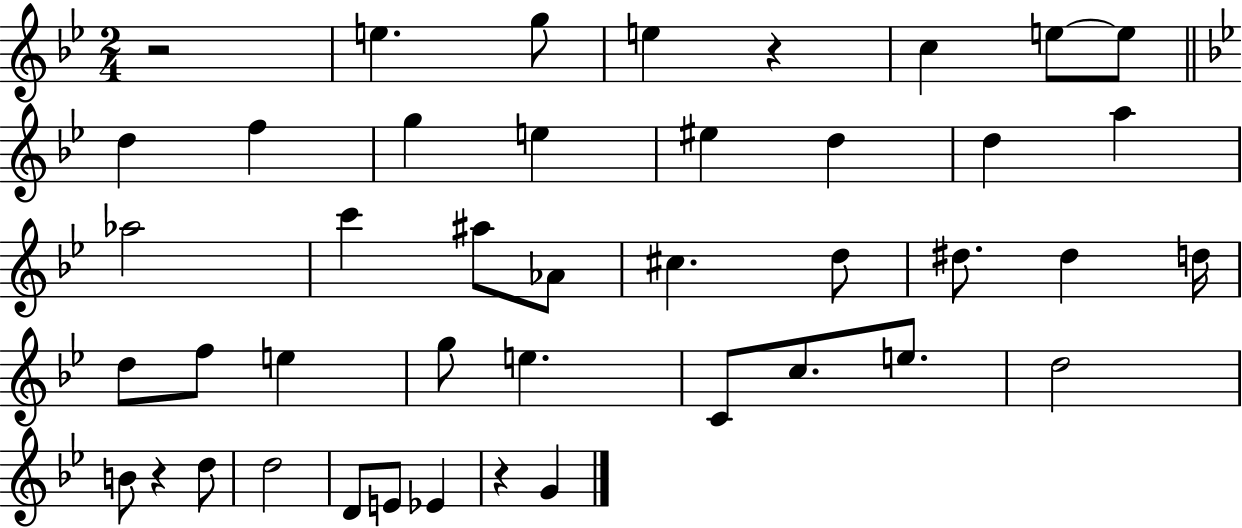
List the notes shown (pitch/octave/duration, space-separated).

R/h E5/q. G5/e E5/q R/q C5/q E5/e E5/e D5/q F5/q G5/q E5/q E#5/q D5/q D5/q A5/q Ab5/h C6/q A#5/e Ab4/e C#5/q. D5/e D#5/e. D#5/q D5/s D5/e F5/e E5/q G5/e E5/q. C4/e C5/e. E5/e. D5/h B4/e R/q D5/e D5/h D4/e E4/e Eb4/q R/q G4/q